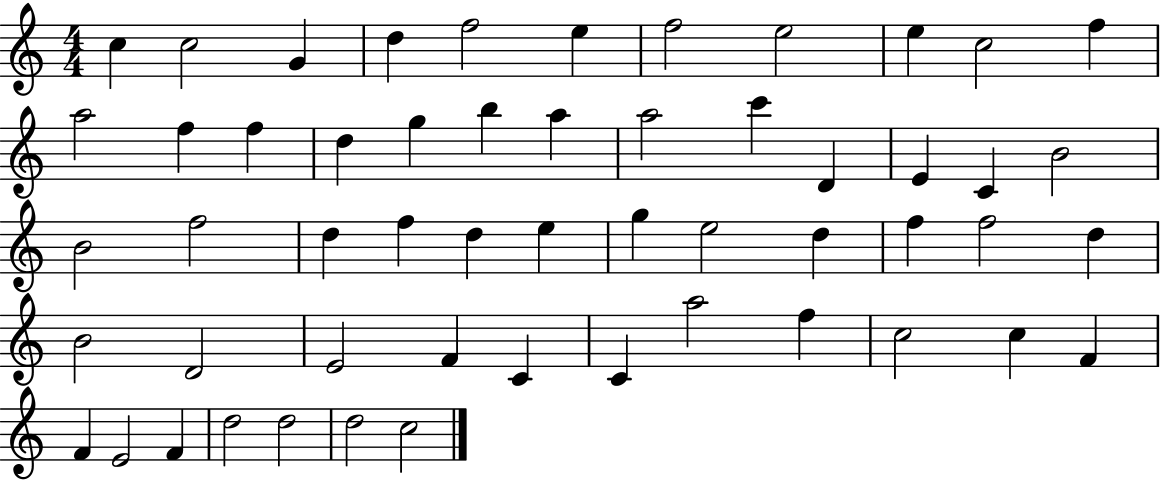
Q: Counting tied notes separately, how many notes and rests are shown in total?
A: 54